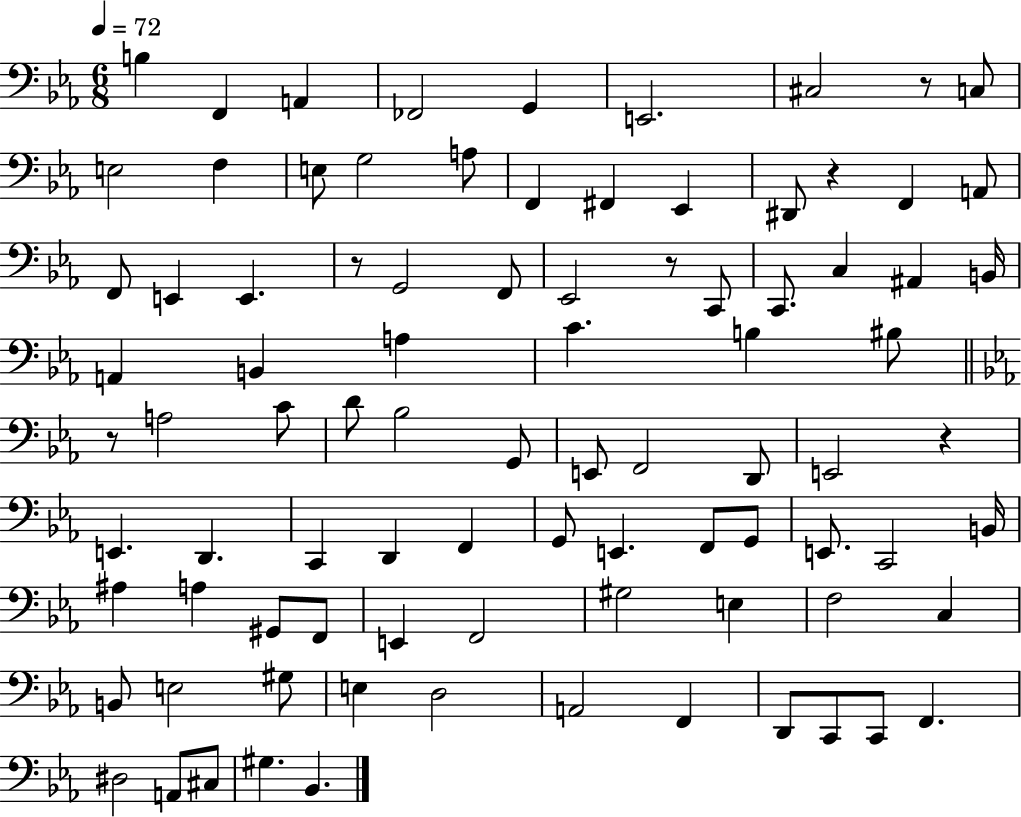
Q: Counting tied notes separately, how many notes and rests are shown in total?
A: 89